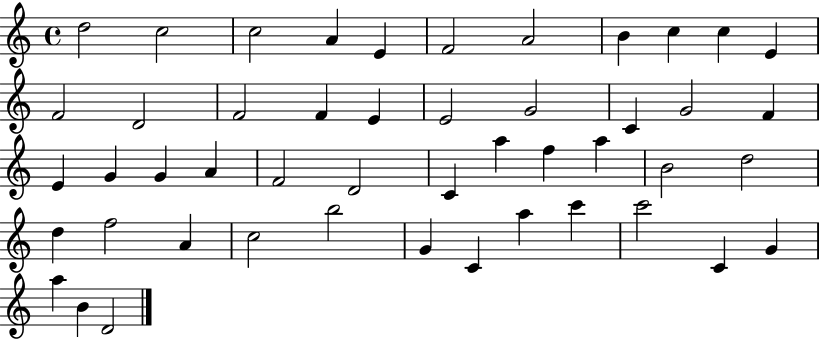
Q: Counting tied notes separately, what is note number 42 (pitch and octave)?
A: C6